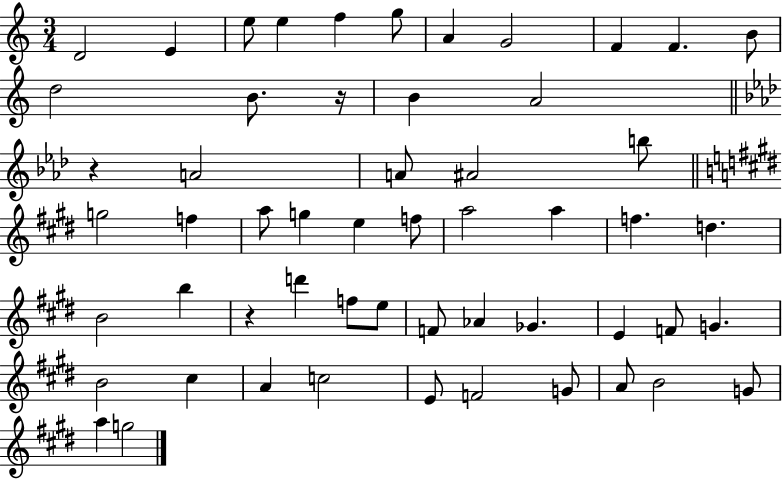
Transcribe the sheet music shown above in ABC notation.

X:1
T:
M:3/4
L:1/8
K:C
D4 E2 | e e2 f2 g | A2 G4 | F2 F3 B |
d4 B3/2 z/2 | B2 A4 ||
K:Fm
z2 =A4 | =A ^A4 =b ||
K:E
=g4 =f2 | a =g2 e2 =f | a4 a2 | =f3 =d3 |
B4 b2 | z2 =d'2 =f e | =F _A2 _G3 | E2 =F =G3 |
B4 c2 | A2 =c4 | E =F4 =G | A B4 =G |
a2 =g4 |]